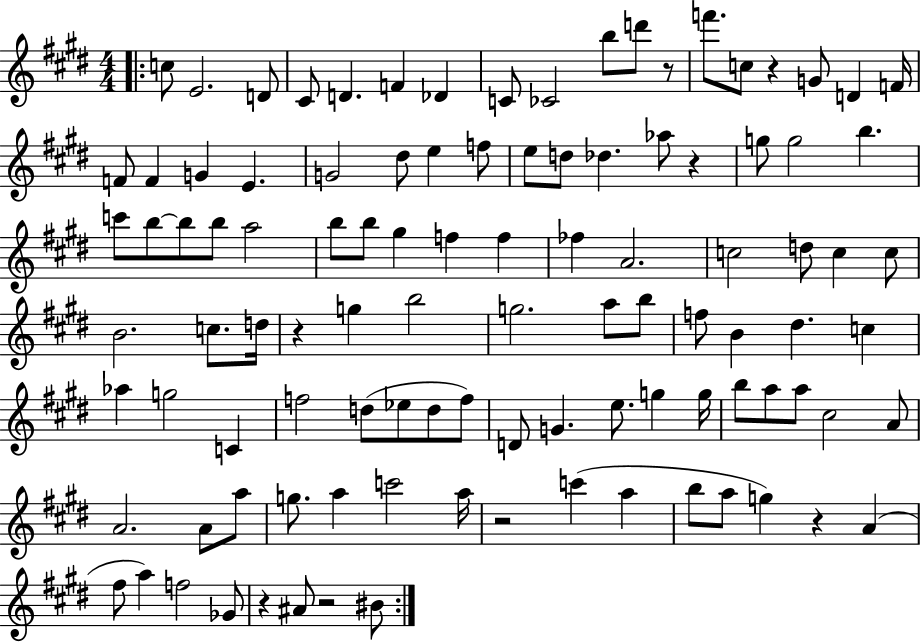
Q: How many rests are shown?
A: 8